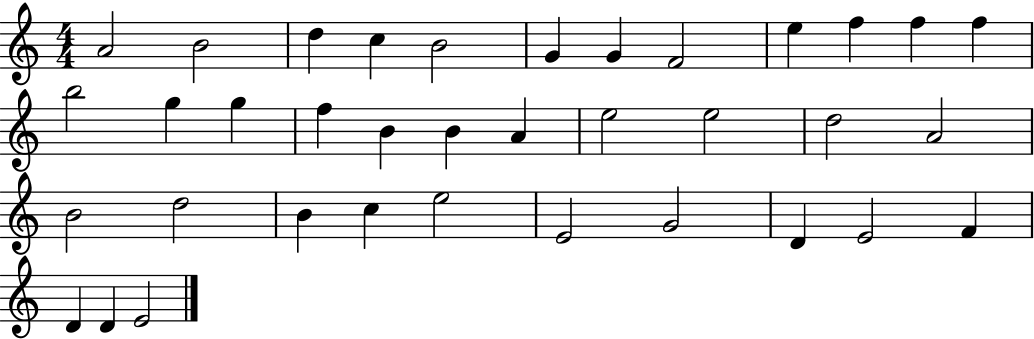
X:1
T:
M:4/4
L:1/8
K:C
A4 B4 | d2 c2 B4 | G2 G2 F4 | e2 f2 f2 f2 |
b4 g2 g2 | f2 B2 B2 A2 | e4 e4 | d4 A4 |
B4 d4 | B2 c2 e4 | E4 G4 | D2 E4 F2 |
D2 D2 E4 |]